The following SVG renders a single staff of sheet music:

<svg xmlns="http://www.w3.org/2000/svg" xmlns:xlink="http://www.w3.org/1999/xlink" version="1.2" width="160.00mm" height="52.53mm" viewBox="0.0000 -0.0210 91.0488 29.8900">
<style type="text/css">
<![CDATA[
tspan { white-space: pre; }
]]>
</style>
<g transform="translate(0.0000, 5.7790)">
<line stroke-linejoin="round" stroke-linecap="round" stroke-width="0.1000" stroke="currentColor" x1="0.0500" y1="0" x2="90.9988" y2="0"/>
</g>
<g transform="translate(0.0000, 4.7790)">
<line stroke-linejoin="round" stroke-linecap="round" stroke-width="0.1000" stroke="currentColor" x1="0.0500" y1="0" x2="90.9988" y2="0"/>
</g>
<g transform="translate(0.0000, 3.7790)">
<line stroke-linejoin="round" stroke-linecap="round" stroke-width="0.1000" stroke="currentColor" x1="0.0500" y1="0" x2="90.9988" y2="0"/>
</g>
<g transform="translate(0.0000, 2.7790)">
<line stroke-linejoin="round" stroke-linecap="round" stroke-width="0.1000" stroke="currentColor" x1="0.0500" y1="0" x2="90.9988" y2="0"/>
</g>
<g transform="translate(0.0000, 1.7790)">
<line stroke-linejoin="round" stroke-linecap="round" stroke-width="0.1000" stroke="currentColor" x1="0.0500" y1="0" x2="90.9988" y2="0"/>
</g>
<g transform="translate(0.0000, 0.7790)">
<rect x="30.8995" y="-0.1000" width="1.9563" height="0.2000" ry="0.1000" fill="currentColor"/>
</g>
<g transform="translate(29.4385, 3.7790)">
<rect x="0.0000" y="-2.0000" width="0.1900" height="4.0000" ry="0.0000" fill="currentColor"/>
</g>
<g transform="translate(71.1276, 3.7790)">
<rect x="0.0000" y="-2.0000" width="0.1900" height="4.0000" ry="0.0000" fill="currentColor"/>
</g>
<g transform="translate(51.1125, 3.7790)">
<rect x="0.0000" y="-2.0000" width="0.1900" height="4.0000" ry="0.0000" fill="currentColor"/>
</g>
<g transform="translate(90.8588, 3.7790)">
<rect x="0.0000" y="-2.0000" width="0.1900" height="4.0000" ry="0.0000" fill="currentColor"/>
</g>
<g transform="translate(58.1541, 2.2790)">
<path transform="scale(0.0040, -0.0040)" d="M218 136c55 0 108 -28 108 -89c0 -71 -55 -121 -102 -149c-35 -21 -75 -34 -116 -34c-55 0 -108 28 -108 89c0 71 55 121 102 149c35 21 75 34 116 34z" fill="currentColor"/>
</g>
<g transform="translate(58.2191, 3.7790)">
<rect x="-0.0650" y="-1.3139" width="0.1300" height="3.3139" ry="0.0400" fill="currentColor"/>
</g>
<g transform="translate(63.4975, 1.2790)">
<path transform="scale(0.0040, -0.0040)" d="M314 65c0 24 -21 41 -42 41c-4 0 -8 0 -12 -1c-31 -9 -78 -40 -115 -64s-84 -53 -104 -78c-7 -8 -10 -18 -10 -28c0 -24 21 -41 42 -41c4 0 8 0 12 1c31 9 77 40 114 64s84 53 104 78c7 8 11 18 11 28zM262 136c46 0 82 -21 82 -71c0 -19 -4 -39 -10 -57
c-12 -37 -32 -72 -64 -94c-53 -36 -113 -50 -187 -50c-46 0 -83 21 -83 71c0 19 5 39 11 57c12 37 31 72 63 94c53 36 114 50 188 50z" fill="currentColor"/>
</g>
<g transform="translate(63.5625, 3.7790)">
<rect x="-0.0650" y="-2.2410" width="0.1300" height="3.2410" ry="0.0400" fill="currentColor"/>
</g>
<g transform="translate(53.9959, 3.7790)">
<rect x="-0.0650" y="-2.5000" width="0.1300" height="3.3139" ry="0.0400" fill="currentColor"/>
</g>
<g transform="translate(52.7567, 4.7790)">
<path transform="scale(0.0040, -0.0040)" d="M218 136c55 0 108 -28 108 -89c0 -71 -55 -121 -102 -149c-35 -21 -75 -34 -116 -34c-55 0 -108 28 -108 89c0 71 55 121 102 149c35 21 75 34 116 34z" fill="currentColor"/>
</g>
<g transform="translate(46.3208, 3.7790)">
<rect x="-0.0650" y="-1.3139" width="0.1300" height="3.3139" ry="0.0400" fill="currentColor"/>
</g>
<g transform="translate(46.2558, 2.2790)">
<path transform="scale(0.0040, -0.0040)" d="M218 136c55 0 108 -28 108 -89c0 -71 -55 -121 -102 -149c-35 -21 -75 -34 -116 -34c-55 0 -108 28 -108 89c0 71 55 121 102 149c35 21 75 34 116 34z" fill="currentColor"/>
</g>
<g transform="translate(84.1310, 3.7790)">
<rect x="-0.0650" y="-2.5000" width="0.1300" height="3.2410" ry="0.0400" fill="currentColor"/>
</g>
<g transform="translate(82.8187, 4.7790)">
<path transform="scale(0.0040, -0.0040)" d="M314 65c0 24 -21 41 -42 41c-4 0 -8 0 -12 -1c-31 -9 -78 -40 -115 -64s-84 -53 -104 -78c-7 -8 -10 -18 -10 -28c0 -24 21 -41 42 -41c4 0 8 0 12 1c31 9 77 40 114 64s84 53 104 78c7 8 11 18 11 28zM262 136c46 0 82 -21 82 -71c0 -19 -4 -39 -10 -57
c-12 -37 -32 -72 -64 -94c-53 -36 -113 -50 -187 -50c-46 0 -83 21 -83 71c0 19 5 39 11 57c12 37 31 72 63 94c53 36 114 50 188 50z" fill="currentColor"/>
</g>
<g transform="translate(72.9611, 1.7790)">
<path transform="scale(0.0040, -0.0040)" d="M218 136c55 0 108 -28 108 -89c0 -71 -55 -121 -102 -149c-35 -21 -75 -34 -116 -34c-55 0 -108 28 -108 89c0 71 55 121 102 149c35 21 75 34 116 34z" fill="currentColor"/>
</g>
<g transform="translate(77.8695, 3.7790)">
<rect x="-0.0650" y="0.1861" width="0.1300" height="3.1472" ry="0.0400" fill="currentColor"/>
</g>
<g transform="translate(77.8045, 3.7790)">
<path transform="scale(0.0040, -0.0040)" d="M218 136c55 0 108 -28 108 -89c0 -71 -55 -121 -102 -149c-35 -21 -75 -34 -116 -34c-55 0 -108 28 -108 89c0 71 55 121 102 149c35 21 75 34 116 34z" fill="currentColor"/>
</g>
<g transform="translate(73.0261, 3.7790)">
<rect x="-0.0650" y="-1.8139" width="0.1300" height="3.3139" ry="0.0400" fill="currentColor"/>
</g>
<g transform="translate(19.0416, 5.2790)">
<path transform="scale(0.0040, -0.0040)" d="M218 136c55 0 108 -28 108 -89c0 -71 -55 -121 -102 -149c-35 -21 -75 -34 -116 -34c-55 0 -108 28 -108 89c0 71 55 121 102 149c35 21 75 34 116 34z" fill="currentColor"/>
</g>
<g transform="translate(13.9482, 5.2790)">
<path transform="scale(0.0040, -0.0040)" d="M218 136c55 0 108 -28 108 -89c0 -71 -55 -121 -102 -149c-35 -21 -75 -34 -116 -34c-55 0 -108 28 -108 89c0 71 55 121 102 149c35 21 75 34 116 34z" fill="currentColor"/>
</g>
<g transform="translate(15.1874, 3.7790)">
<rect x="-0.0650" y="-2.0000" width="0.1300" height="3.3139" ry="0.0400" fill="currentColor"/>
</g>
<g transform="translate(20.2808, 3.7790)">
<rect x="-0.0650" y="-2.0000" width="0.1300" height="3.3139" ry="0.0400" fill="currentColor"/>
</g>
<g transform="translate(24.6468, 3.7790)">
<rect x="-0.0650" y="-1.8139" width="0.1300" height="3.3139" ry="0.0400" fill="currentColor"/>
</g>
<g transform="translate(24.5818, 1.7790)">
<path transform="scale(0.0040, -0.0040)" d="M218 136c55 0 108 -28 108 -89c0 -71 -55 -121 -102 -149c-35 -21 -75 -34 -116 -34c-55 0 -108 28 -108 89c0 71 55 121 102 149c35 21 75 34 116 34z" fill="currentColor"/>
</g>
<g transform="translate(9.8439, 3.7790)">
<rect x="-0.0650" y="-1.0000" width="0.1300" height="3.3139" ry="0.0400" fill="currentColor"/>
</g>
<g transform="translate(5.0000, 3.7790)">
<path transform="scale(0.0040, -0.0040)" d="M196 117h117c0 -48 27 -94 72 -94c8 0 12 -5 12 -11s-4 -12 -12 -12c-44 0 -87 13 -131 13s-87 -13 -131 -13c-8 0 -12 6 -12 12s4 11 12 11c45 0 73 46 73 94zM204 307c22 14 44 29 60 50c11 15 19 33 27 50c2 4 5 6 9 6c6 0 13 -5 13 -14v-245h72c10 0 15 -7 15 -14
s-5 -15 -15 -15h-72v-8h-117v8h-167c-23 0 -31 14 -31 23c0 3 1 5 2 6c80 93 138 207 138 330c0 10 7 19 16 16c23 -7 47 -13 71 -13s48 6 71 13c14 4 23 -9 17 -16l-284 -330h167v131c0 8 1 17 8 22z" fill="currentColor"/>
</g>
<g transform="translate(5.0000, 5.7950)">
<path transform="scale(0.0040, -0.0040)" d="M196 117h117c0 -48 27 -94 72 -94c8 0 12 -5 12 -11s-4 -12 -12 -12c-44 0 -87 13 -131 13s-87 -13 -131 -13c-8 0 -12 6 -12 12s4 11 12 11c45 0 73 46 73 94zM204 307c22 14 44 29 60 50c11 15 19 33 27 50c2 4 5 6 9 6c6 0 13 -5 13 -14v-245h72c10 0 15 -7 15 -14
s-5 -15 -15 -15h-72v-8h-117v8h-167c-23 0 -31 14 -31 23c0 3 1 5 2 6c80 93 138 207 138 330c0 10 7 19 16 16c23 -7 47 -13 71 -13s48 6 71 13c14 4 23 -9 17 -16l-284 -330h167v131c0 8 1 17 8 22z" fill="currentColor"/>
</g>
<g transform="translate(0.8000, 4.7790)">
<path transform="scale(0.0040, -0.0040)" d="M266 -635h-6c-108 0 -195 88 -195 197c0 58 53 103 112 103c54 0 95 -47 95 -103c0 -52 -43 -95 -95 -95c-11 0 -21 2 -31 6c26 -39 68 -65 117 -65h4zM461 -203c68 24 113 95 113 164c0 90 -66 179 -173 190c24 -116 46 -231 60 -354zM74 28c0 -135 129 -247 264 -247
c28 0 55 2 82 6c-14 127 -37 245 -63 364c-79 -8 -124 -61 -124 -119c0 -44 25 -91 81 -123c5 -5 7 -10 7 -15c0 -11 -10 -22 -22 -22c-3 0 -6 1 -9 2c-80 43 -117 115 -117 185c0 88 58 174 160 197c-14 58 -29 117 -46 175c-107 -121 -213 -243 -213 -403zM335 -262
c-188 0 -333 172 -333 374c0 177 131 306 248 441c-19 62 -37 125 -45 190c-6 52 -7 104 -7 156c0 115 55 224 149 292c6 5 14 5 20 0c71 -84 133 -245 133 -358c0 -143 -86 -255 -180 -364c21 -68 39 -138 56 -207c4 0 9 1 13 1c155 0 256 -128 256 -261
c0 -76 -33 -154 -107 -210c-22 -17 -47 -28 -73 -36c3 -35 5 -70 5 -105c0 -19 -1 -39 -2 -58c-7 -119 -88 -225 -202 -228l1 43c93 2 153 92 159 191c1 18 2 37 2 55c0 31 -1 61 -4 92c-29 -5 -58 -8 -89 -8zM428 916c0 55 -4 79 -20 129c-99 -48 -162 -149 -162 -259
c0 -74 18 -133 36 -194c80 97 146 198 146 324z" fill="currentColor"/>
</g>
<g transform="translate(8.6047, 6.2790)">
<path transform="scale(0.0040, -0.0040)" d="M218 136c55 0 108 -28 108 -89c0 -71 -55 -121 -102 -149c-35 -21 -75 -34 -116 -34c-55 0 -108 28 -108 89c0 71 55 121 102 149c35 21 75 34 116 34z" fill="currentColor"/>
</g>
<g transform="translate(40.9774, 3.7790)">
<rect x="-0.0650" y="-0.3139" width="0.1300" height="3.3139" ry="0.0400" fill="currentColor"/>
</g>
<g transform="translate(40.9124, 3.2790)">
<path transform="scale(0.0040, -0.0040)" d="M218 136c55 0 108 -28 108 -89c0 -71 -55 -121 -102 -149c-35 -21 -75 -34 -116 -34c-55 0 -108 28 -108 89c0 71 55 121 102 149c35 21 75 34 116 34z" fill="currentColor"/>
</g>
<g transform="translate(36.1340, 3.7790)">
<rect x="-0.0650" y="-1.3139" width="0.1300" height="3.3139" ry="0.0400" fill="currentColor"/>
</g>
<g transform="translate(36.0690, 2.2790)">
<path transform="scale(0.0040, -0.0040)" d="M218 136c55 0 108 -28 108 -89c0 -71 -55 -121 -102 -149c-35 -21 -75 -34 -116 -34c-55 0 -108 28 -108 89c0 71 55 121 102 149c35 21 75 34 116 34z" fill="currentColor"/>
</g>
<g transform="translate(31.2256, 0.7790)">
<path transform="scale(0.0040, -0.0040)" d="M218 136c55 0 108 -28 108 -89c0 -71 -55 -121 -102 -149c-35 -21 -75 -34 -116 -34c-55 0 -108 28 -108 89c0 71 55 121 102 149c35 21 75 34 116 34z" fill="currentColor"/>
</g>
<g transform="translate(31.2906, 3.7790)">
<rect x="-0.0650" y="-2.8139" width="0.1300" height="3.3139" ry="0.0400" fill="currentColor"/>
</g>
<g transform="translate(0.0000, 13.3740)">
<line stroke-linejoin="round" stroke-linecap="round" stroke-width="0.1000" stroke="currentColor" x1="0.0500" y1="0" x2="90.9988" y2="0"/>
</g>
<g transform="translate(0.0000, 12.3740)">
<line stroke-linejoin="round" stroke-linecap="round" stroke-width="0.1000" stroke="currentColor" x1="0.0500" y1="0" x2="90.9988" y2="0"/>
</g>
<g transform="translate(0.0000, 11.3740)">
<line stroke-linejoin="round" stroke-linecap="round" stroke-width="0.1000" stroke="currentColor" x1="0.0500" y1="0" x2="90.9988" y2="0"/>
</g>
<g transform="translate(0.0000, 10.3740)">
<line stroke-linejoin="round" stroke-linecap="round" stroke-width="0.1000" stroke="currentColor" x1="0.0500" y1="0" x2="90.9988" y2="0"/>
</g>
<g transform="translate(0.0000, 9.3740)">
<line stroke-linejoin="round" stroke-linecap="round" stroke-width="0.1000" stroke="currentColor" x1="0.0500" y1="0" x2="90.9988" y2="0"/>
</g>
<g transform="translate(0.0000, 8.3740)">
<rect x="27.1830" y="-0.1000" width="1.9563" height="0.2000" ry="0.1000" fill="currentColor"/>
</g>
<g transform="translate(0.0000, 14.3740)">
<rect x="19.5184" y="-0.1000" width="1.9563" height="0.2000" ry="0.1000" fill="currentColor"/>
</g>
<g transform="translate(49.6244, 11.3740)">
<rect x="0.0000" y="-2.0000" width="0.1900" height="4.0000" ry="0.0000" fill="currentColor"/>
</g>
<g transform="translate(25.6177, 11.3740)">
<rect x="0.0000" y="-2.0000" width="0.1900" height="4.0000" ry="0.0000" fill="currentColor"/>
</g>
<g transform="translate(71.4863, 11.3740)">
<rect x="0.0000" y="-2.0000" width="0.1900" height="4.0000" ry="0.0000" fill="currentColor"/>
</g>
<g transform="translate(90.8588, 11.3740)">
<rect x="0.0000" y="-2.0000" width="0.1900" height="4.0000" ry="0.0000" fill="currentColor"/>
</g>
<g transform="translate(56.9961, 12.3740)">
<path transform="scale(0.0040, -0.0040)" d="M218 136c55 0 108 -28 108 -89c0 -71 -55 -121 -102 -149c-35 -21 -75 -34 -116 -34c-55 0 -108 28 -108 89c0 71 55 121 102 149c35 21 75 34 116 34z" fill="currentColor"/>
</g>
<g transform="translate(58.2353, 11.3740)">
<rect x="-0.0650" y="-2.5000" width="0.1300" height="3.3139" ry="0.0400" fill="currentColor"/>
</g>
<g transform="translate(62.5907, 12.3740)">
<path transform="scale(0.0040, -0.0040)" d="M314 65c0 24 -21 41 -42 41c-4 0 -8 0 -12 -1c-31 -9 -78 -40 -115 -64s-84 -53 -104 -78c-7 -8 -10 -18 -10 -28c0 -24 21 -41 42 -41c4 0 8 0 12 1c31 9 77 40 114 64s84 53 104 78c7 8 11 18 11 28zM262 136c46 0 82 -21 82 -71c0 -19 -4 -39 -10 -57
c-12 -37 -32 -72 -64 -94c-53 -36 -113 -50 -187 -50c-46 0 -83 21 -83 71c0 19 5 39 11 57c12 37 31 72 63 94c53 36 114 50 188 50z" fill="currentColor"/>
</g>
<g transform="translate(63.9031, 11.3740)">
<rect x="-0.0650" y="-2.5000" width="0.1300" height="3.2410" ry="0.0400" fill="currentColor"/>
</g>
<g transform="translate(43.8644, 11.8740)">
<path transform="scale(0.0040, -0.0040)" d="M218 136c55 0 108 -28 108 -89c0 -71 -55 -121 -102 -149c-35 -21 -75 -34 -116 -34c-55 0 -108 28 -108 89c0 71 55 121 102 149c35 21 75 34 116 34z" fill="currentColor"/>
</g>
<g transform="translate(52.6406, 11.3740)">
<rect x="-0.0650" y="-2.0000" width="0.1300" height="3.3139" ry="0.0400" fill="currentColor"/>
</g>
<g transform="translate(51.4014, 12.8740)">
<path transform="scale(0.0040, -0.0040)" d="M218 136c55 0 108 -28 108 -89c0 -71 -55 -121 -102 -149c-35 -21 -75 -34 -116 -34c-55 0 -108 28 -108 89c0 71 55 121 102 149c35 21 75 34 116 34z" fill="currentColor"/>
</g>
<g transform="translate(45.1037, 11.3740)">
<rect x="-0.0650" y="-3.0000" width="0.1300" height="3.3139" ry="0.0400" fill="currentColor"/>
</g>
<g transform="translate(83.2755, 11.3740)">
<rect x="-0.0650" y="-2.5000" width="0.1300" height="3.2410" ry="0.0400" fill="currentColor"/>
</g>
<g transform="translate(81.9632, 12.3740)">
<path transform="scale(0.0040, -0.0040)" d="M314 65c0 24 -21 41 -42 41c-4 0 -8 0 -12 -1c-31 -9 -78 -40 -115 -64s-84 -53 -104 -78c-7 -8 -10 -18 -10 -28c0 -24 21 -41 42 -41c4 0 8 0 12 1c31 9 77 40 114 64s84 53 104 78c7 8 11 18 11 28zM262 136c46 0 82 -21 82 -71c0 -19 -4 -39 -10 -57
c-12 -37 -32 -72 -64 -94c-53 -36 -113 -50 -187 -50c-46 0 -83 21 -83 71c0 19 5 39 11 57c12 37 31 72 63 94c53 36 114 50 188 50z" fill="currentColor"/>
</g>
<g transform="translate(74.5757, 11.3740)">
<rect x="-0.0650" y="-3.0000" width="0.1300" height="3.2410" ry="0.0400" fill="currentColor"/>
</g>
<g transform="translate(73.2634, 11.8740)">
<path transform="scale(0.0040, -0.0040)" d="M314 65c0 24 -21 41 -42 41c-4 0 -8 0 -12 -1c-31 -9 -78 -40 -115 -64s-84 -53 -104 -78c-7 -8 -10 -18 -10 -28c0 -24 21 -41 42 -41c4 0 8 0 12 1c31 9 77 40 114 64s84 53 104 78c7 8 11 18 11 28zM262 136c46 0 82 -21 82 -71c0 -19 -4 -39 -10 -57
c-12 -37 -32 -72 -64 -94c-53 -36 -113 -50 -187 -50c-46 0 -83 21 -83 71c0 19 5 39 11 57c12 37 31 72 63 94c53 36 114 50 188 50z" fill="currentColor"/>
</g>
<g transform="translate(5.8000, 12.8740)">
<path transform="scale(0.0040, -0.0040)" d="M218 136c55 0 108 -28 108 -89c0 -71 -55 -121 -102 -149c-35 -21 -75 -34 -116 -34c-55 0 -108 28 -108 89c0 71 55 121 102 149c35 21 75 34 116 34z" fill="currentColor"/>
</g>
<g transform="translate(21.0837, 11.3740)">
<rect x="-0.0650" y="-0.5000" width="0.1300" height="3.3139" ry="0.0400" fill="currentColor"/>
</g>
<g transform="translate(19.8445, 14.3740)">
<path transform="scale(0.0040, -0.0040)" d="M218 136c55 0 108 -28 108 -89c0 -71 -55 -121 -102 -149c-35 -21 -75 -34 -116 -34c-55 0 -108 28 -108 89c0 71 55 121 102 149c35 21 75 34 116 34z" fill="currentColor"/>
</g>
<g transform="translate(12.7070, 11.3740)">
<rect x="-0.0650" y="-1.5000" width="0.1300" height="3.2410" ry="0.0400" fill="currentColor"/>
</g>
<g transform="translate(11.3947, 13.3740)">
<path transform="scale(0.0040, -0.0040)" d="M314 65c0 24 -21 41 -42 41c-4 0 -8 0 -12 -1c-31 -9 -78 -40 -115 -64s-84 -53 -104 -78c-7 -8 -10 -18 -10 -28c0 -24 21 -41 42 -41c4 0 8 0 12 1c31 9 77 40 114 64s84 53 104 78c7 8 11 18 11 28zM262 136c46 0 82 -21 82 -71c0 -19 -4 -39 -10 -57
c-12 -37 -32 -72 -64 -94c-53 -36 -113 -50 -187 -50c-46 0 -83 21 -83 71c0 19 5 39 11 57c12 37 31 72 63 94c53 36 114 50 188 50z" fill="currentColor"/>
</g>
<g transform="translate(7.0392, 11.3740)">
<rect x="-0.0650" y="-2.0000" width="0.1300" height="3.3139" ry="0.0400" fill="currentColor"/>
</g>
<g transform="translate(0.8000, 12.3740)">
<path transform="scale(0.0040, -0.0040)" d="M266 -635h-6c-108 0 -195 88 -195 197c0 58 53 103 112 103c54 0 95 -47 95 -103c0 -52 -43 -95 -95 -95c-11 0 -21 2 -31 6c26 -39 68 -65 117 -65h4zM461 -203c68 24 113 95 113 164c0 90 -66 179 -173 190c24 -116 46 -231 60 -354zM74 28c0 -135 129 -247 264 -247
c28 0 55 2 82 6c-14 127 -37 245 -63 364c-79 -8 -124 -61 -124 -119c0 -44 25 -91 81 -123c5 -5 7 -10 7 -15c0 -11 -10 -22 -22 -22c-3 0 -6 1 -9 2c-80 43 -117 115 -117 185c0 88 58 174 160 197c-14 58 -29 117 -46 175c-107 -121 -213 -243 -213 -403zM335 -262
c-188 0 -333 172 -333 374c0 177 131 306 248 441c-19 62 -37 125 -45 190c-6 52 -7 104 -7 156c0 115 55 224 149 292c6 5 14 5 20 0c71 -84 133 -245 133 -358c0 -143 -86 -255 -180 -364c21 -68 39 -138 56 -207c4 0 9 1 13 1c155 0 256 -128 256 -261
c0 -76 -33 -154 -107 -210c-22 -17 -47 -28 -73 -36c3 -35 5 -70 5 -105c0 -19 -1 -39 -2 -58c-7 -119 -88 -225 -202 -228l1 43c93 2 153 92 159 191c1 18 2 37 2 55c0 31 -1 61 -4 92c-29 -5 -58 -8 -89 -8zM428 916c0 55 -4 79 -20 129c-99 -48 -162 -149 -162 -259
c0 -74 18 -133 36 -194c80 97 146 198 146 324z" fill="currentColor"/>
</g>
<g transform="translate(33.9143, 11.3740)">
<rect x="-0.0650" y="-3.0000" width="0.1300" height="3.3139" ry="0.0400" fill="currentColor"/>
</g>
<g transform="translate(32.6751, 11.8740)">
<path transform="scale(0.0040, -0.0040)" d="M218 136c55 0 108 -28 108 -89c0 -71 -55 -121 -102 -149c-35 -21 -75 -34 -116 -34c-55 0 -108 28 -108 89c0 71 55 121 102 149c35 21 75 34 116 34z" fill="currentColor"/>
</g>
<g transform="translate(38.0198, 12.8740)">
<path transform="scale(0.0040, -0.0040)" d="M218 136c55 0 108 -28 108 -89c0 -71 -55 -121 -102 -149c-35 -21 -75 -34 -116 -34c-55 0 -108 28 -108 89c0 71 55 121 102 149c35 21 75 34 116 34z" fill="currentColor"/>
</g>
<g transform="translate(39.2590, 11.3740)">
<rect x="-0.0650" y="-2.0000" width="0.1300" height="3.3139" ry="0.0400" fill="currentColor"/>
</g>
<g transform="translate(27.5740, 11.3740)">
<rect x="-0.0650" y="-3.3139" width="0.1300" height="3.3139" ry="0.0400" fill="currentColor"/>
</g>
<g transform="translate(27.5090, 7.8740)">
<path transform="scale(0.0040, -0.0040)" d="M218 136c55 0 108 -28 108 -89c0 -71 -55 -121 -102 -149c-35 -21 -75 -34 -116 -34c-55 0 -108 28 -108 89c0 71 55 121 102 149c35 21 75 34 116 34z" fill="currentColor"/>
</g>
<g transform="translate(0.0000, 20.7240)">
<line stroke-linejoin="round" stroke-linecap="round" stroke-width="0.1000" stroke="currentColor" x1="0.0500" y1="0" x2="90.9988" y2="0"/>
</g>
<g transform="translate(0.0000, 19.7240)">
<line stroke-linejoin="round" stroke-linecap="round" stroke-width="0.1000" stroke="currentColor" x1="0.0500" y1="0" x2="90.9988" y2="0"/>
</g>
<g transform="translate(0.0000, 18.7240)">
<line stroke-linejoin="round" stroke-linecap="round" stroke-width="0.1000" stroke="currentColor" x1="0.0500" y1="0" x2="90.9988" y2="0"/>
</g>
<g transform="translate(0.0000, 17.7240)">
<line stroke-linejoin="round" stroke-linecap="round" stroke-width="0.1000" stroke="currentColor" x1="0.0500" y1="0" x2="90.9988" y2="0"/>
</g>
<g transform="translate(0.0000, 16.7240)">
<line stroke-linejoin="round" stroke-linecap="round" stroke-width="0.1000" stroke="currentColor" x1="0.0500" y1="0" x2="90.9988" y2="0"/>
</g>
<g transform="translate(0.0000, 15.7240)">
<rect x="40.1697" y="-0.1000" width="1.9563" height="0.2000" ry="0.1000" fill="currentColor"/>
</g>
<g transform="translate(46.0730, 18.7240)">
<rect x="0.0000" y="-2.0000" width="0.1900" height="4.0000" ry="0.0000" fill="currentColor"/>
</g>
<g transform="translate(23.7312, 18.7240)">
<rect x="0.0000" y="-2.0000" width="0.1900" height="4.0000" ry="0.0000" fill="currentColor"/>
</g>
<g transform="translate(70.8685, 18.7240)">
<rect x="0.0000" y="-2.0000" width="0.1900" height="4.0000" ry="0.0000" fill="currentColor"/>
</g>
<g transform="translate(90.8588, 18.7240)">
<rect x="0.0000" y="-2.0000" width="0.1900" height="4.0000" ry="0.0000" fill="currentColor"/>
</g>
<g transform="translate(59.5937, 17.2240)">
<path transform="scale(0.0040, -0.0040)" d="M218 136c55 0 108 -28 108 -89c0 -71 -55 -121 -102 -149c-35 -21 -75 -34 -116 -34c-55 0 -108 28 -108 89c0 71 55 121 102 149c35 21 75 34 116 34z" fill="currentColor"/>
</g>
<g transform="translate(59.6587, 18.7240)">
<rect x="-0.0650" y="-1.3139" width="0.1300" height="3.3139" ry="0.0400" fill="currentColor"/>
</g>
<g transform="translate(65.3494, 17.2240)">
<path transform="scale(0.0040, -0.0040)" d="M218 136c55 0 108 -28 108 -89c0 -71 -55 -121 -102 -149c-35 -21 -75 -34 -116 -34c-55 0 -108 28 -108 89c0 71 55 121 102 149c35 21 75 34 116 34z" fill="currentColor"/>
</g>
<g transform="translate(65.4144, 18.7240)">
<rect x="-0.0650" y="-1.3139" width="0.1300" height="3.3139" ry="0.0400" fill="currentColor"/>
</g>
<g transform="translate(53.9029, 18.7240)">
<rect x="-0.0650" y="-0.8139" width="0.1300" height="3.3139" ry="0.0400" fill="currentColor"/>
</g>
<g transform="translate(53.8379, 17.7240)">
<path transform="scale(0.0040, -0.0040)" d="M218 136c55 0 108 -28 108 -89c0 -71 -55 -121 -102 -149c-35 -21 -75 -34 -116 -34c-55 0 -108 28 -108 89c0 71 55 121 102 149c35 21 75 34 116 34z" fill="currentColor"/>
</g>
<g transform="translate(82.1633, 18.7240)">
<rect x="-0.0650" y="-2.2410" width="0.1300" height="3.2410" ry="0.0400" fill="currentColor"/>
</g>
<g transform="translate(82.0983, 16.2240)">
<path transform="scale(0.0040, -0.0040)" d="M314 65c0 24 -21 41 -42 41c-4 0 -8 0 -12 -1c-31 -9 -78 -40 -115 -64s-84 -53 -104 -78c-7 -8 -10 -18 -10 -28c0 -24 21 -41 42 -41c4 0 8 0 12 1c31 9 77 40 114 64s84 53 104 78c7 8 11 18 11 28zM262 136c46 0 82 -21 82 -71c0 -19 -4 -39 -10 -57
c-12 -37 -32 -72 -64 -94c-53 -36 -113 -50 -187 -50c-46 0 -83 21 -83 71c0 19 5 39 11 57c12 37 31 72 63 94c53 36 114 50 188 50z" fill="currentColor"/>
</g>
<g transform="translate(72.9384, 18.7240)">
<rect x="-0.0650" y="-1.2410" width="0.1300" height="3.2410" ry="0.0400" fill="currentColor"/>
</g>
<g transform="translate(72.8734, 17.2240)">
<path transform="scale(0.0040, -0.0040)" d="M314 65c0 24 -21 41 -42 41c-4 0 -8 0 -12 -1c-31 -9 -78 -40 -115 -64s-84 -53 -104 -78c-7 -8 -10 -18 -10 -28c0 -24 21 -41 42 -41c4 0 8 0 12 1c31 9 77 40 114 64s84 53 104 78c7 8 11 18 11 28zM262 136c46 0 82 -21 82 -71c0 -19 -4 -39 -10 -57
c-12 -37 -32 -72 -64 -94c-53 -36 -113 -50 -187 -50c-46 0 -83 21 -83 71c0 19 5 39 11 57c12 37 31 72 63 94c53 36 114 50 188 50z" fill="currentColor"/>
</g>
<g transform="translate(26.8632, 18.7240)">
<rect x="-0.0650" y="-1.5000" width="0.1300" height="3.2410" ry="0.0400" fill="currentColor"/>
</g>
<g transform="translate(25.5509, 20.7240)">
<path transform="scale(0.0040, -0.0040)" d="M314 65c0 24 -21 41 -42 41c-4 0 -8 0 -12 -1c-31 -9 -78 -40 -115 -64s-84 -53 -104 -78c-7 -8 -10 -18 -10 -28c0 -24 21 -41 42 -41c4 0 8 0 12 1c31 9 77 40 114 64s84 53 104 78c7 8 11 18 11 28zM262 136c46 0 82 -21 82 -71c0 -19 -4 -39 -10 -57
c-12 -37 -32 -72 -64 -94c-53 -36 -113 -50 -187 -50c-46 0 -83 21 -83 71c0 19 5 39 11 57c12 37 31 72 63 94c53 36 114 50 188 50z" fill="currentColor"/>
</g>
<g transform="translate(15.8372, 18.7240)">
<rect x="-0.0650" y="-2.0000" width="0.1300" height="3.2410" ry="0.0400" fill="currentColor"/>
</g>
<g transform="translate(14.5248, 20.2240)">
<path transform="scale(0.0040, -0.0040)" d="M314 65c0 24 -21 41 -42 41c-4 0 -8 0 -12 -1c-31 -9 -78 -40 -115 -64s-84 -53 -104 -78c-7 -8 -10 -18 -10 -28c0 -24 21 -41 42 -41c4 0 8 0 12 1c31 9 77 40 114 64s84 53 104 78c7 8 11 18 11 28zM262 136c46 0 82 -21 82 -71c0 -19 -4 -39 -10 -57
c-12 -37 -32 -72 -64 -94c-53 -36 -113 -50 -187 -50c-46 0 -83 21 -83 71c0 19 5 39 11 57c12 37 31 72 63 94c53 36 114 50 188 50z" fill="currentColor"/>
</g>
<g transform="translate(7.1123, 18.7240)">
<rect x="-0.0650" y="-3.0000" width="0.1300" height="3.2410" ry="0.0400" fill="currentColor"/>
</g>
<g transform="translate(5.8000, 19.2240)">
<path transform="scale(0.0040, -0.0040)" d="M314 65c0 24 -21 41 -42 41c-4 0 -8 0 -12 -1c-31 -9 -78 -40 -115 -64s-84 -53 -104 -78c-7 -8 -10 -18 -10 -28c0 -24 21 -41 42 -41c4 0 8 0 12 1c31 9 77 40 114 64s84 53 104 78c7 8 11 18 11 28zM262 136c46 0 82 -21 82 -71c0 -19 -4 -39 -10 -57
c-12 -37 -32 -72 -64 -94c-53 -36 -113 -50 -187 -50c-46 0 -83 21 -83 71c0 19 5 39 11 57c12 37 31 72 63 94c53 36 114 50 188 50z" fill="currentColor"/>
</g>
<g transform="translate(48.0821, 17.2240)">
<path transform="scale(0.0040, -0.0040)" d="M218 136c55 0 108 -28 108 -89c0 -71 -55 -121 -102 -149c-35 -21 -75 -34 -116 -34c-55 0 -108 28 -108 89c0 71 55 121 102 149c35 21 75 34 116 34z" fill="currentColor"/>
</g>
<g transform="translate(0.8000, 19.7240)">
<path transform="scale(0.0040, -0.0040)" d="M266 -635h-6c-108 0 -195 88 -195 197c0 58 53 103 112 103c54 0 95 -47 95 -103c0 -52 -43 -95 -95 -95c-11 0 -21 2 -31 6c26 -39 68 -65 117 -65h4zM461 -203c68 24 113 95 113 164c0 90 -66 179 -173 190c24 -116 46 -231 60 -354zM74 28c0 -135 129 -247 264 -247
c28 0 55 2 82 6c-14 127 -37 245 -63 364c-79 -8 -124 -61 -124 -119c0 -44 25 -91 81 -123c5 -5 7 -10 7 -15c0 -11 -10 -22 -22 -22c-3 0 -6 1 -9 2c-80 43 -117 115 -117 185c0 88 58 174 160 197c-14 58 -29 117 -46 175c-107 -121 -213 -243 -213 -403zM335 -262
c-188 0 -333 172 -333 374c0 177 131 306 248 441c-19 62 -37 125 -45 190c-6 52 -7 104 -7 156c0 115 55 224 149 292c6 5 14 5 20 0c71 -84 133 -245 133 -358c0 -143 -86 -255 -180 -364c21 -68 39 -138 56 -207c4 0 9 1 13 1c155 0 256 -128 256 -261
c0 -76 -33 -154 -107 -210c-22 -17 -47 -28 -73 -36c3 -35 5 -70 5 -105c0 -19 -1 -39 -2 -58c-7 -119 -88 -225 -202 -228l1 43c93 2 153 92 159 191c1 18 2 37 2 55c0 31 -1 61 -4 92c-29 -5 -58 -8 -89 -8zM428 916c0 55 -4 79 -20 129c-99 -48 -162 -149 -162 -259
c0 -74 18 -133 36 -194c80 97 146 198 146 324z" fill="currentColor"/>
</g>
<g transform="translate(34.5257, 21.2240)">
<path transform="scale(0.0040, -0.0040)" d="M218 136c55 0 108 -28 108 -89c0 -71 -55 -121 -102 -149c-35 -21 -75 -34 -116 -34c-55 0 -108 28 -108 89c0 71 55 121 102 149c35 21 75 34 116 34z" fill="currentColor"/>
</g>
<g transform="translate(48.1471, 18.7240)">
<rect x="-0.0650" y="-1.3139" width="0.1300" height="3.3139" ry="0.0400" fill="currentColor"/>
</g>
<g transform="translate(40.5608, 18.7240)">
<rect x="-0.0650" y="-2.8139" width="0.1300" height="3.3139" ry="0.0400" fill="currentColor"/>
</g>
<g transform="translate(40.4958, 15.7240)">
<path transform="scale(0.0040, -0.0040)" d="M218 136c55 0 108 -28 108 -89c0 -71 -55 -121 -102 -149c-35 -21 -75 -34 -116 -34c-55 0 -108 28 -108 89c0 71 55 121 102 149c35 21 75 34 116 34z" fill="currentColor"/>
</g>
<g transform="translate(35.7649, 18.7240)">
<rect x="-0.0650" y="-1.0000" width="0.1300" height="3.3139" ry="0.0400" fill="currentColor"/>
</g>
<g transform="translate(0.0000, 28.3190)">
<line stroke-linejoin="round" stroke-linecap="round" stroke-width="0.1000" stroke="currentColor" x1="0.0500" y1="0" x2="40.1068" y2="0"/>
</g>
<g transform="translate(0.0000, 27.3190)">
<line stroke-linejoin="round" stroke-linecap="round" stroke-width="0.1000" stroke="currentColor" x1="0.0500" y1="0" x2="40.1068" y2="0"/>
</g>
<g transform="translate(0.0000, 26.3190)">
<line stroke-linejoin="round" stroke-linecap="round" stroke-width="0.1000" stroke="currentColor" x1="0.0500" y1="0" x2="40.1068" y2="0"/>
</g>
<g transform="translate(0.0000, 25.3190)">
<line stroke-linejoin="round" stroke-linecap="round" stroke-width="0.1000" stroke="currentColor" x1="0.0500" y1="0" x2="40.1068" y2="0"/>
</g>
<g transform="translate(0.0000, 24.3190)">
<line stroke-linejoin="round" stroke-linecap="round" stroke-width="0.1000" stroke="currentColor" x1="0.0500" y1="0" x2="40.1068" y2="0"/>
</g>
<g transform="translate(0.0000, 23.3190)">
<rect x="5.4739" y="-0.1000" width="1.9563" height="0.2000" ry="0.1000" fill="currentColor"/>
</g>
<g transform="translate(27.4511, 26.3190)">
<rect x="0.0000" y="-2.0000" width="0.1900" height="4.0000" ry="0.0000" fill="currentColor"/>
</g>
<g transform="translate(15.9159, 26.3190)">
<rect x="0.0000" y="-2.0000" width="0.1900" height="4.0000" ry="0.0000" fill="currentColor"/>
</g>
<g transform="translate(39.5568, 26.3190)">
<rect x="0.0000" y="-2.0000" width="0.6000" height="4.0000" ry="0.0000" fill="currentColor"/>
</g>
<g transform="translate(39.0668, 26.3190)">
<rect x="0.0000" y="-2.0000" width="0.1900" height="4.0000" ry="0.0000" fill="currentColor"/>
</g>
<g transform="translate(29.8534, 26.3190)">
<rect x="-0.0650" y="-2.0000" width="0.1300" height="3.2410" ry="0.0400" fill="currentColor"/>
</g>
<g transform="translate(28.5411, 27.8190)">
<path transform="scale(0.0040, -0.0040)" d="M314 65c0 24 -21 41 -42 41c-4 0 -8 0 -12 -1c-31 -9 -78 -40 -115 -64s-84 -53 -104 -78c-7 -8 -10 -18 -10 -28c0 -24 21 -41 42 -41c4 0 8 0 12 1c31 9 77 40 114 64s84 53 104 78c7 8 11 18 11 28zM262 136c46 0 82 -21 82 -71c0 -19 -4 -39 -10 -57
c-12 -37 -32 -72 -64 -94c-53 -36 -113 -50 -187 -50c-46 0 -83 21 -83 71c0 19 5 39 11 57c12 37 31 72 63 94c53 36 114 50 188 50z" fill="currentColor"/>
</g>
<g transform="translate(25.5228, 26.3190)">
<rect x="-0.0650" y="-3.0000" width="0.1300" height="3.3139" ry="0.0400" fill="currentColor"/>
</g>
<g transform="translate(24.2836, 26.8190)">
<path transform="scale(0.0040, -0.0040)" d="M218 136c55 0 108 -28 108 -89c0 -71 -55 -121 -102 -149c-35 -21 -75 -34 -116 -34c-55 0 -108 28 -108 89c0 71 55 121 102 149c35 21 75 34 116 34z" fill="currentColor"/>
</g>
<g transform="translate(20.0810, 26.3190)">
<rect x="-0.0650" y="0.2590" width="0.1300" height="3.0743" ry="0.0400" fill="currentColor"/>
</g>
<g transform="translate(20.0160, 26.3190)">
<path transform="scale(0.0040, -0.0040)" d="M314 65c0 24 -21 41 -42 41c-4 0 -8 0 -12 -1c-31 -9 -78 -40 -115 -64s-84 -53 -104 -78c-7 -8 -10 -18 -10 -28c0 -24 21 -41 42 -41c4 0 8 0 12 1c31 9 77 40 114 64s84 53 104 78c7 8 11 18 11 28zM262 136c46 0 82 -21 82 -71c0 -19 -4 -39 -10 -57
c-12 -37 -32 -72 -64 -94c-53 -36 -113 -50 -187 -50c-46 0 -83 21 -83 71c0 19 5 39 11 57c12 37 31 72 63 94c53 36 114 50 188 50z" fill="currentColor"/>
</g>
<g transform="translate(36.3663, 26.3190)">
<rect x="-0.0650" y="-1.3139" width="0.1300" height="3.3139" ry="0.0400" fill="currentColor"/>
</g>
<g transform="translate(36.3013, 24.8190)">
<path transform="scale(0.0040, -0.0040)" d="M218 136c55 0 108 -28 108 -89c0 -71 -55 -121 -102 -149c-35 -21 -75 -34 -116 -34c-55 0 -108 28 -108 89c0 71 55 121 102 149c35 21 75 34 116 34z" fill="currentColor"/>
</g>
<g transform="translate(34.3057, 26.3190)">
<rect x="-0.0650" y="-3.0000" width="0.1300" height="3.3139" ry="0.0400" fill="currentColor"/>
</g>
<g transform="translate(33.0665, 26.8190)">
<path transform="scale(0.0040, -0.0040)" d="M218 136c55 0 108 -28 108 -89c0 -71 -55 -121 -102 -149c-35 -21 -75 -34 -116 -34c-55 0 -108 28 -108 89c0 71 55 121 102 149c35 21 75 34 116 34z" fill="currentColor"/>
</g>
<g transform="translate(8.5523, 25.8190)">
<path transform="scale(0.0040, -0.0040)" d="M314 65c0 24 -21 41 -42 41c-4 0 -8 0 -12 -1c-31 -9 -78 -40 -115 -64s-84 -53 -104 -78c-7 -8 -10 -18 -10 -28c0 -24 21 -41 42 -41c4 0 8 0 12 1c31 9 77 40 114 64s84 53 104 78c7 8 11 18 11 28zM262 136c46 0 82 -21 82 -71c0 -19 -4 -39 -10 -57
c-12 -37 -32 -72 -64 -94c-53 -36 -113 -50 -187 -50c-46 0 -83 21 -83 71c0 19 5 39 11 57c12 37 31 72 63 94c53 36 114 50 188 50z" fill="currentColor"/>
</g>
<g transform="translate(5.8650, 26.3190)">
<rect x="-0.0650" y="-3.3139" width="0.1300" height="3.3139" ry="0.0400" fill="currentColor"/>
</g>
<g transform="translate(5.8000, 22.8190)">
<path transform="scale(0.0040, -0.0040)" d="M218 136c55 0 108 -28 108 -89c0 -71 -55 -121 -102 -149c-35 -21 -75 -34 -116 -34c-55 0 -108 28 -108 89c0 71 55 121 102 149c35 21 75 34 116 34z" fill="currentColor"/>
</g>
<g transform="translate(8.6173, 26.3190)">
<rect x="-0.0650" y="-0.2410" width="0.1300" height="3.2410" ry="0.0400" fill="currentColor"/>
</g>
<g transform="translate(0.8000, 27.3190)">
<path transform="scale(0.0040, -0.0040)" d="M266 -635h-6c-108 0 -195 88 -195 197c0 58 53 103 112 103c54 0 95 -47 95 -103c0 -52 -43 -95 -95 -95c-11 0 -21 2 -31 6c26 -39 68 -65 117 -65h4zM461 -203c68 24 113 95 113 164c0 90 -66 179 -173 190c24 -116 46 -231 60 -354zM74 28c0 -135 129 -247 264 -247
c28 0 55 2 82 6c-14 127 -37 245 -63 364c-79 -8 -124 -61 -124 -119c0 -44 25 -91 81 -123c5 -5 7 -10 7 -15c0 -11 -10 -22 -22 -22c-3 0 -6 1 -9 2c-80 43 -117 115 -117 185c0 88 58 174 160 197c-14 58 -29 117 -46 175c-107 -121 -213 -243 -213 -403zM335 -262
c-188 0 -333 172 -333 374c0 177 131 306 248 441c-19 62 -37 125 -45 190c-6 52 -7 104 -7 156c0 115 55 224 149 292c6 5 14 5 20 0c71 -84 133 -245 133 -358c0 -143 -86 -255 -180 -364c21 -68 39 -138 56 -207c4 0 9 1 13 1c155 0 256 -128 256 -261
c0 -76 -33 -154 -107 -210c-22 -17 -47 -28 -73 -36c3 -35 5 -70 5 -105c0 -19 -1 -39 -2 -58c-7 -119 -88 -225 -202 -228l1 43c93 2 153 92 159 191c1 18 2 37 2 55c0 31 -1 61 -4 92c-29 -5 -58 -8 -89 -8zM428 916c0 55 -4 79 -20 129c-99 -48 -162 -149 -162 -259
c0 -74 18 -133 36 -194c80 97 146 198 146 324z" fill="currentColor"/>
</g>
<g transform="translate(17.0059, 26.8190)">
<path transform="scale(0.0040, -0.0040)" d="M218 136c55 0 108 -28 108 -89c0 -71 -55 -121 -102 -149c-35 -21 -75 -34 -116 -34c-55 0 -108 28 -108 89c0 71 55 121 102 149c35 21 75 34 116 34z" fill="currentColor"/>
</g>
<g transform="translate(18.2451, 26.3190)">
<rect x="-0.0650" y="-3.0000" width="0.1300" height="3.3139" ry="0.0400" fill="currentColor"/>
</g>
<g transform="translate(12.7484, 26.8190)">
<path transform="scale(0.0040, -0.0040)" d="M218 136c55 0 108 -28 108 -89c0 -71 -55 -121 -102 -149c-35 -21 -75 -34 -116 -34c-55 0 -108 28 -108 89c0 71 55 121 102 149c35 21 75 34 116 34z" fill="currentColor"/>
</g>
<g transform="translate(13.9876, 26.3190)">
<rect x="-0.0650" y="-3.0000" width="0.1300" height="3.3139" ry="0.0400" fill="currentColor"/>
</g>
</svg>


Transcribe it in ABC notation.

X:1
T:
M:4/4
L:1/8
K:C
D2 F2 F2 f2 | a2 e2 c2 e2 | G2 e2 g4 | f2 B2 G4 |
F2 E4 C2 | b2 A2 F2 A2 | F2 G2 G4 | A4 G4 |
A4 F4 | E4 D2 a2 | e2 d2 e2 e2 | e4 g4 |
b2 c4 A2 | A2 B4 A2 | F4 A2 e2 |]